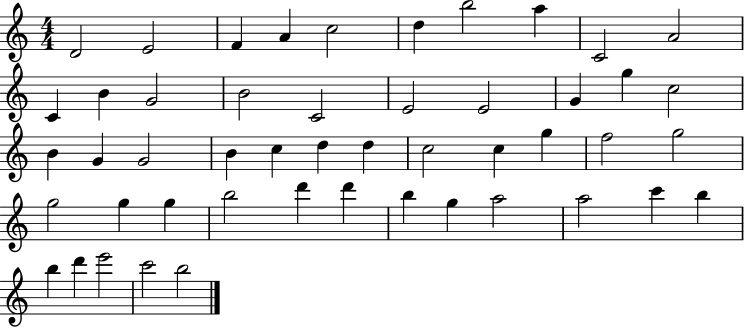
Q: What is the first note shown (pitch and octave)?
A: D4